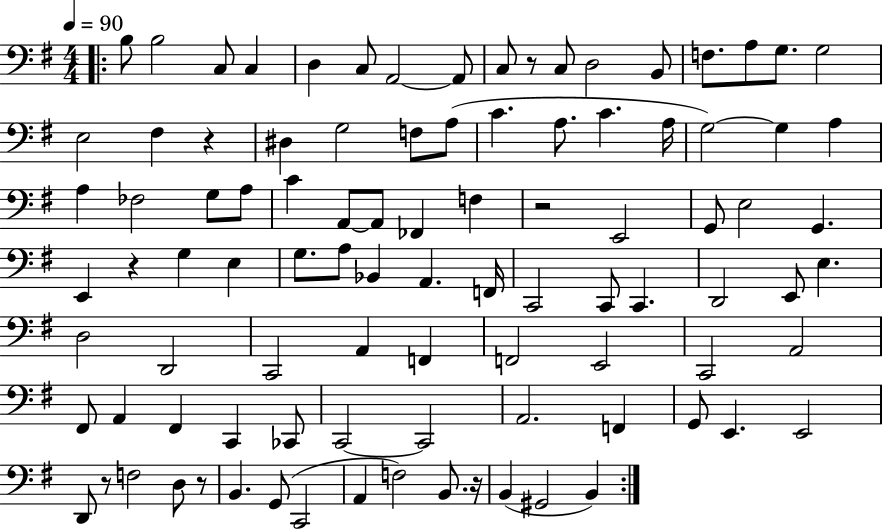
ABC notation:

X:1
T:
M:4/4
L:1/8
Q:1/4=90
K:G clef=bass
|: B, B,4 C, C,2 | D,2 C, A,,4- A,, | C, z C, D,4 B,, | =F,3/2 A, G,3/2 G,4 |
E,4 F,2 z2 | ^D,2 G,4 =F, (A, | C3 A,3/2 C3 A,/2 | G,4-) G,2 A,2 |
A,2 _F,4 G, A, | C2 A,,- A,, _F,,2 =F,2 | z4 E,,4 | G,, E,4 G,,3 |
E,,2 z2 G,2 E,2 | G,3/2 A, _B,,2 A,,3 =F,,/2 | C,,4 C,, C,,3 | D,,4 E,, E,3 |
D,4 D,,4 | C,,4 A,,2 =F,,2 | =F,,4 E,,4 | C,,4 A,,4 |
F,, A,,2 F,,2 C,,2 _C,, | C,,4- C,,4 | A,,6 =F,,2 | G,, E,,3 E,,4 |
D,, z =F,4 D, z | B,,3 (G,, C,,4 | A,,2 =F,4) B,,3/2 z/2 | (B,,2 ^G,,4 B,,2) :|